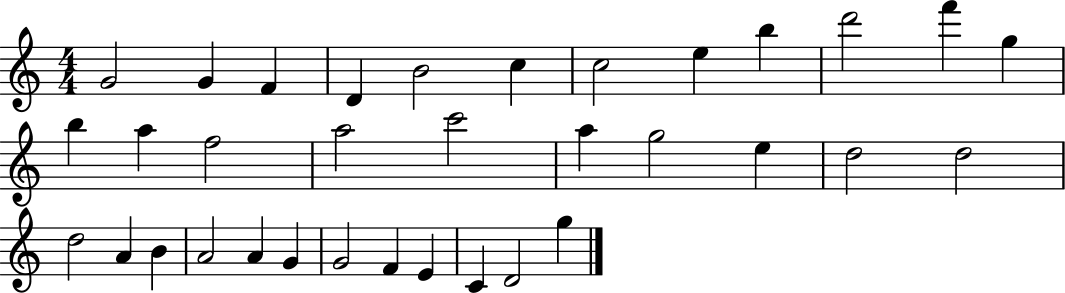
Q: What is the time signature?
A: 4/4